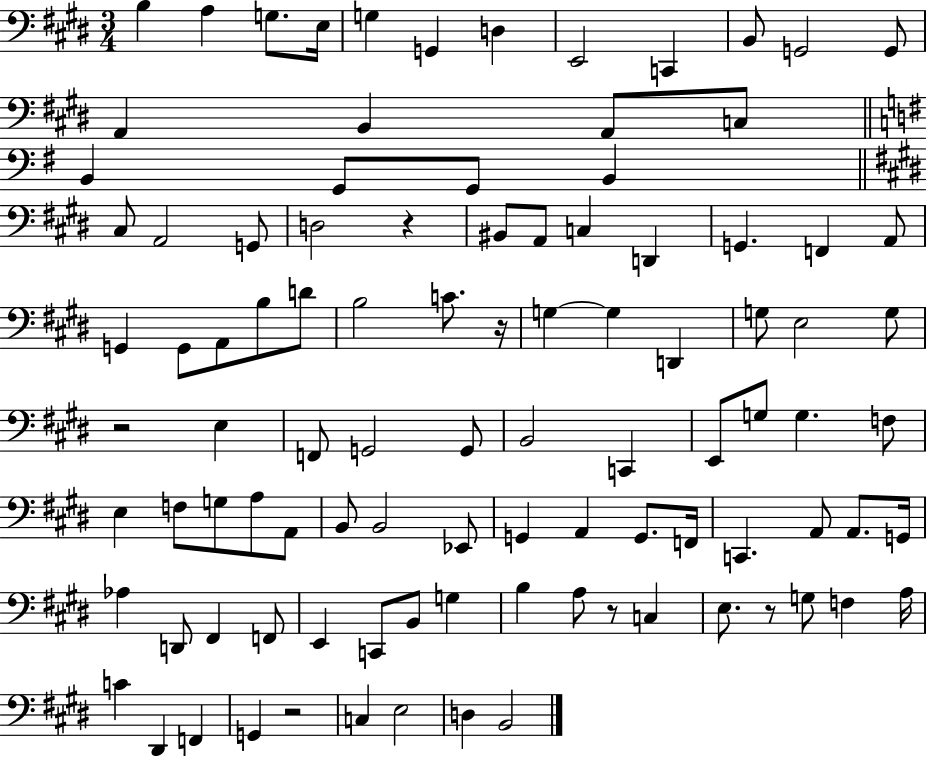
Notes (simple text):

B3/q A3/q G3/e. E3/s G3/q G2/q D3/q E2/h C2/q B2/e G2/h G2/e A2/q B2/q A2/e C3/e B2/q G2/e G2/e B2/q C#3/e A2/h G2/e D3/h R/q B#2/e A2/e C3/q D2/q G2/q. F2/q A2/e G2/q G2/e A2/e B3/e D4/e B3/h C4/e. R/s G3/q G3/q D2/q G3/e E3/h G3/e R/h E3/q F2/e G2/h G2/e B2/h C2/q E2/e G3/e G3/q. F3/e E3/q F3/e G3/e A3/e A2/e B2/e B2/h Eb2/e G2/q A2/q G2/e. F2/s C2/q. A2/e A2/e. G2/s Ab3/q D2/e F#2/q F2/e E2/q C2/e B2/e G3/q B3/q A3/e R/e C3/q E3/e. R/e G3/e F3/q A3/s C4/q D#2/q F2/q G2/q R/h C3/q E3/h D3/q B2/h